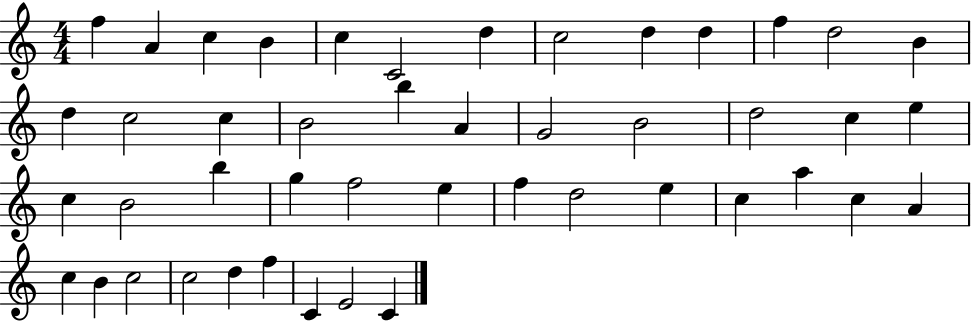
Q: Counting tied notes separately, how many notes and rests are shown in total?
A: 46